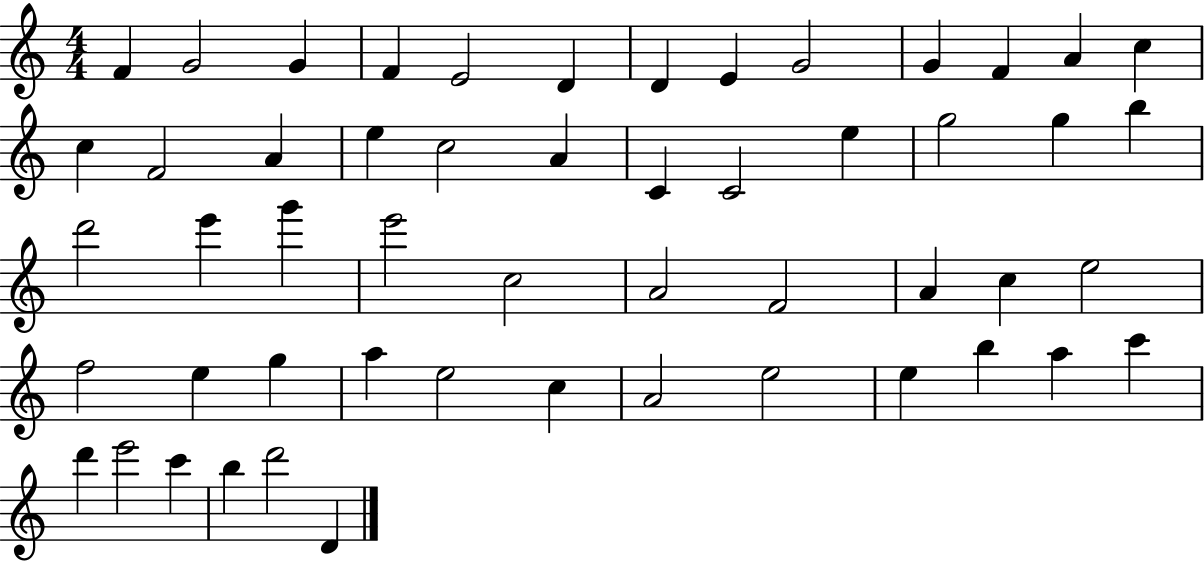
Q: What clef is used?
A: treble